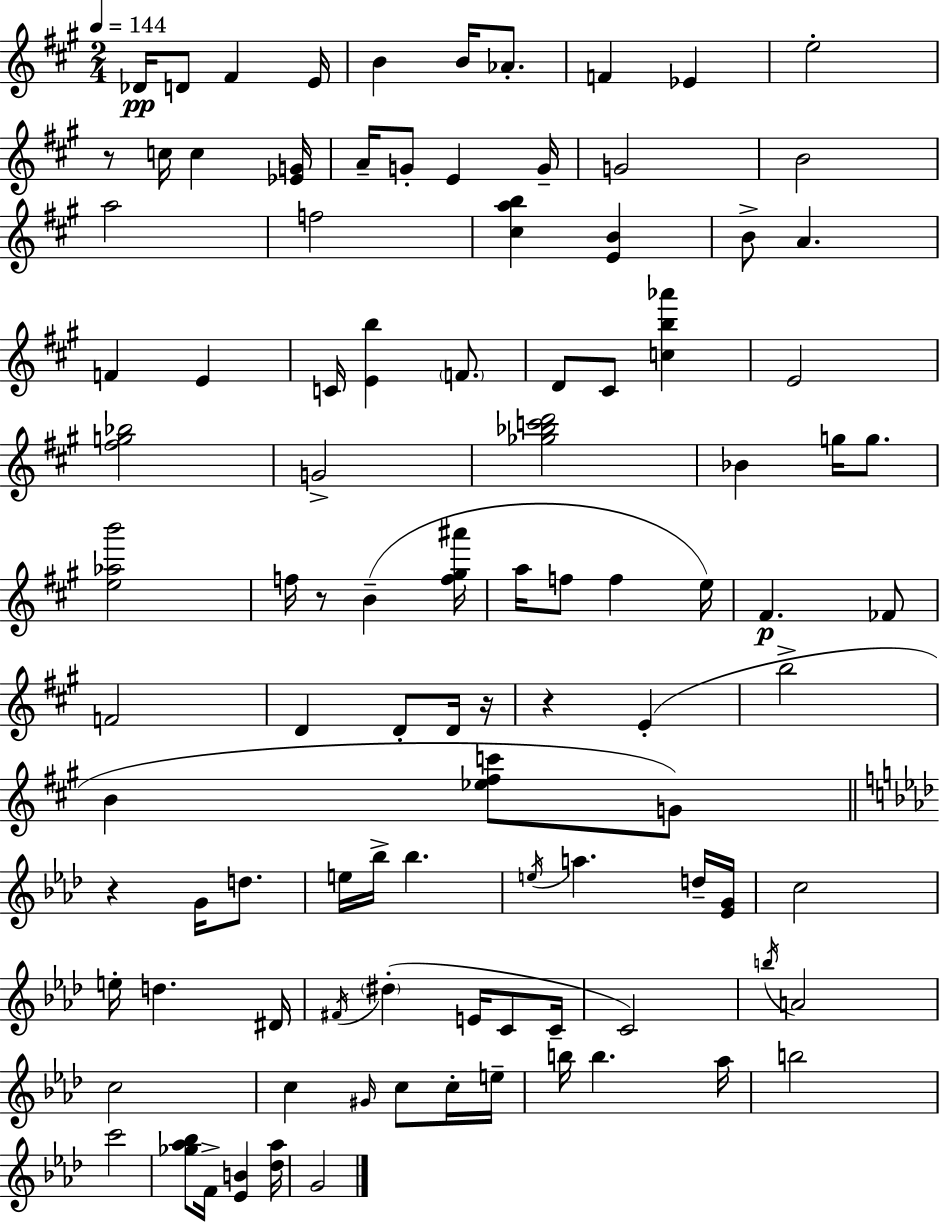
X:1
T:
M:2/4
L:1/8
Q:1/4=144
K:A
!pp!_D/2 =D F2 E/2 | B2 B/2 ._A3/2 | =F2 _E2 | .e4 |
z =c/2 =c2 [_E=G]/2 | !tenuto!A/2 .=G E2 !tenuto!=G/2 | =G4 | B4 |
a4 | =f4 | [cab]2 [EB]2 | !accent!B A3 |
=F2 E2 | =C/2 [Eb]2 =F3/2 | D C [=cb_a']2 | E4 |
[f=g_b]4 | !accent!=G4 | [_g_b=c'd']4 | _B2 =g/2 =g3/2 |
[e_ab']4 | =f/2 z (!tenuto!B2 [=fg^a']/2 | a/2 =f =f2 e/2) | !p!F3 _F |
=F4 | D2 .D D/2 z/2 | z2 (.E2 | !accent!b4 |
B2 [_ef=c'] =G) ||
K:Fm
z2 G/2 =d3/2 | =e/2 !accent!b/2 b3 | {/=e/2} =a3 !tenuto!=d/2 [_EG]/2 | c4 |
.=e/2 =d3 ^D/2 | {/^F/2} (.^d2 =E/2 C !tenuto!C/2 | C4) | {/=b/2} =A4 |
c4 | c2 {^G/2} c .c/2 !tenuto!=e/2 | =b/2 =b3 a/2 | =b4 |
c'4 | [_gab] !accent!F/2 [E=B]2 [da]/2 | G4 |]